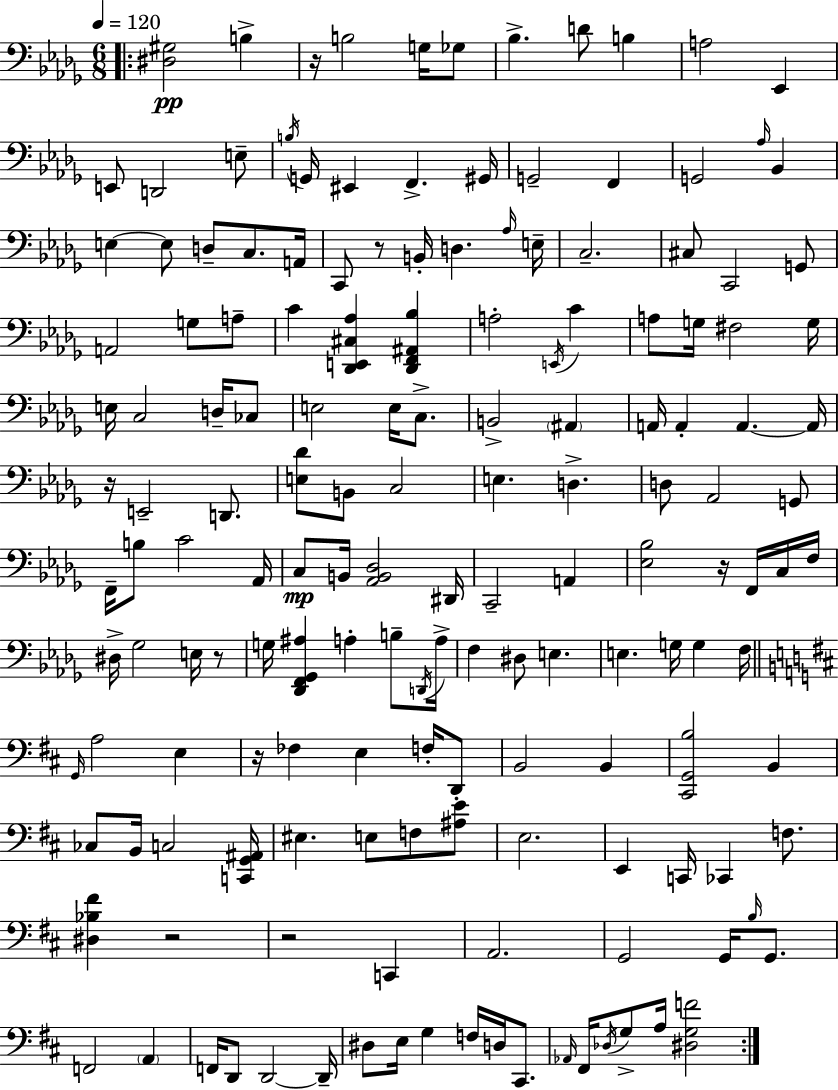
[D#3,G#3]/h B3/q R/s B3/h G3/s Gb3/e Bb3/q. D4/e B3/q A3/h Eb2/q E2/e D2/h E3/e {B3/s} G2/s E#2/q F2/q. G#2/s G2/h F2/q G2/h {Ab3/s} Bb2/q E3/q E3/e D3/e C3/e. A2/s C2/e R/e B2/s D3/q. {Ab3/s} E3/s C3/h. C#3/e C2/h G2/e A2/h G3/e A3/e C4/q [Db2,E2,C#3,Ab3]/q [Db2,F2,A#2,Bb3]/q A3/h {E2/s} C4/q A3/e G3/s F#3/h G3/s E3/s C3/h D3/s Cb3/e E3/h E3/s C3/e. B2/h A#2/q A2/s A2/q A2/q. A2/s R/s E2/h D2/e. [E3,Db4]/e B2/e C3/h E3/q. D3/q. D3/e Ab2/h G2/e F2/s B3/e C4/h Ab2/s C3/e B2/s [Ab2,B2,Db3]/h D#2/s C2/h A2/q [Eb3,Bb3]/h R/s F2/s C3/s F3/s D#3/s Gb3/h E3/s R/e G3/s [Db2,F2,Gb2,A#3]/q A3/q B3/e {D2/s} A3/s F3/q D#3/e E3/q. E3/q. G3/s G3/q F3/s {G2/s} A3/h E3/q R/s Fb3/q E3/q F3/s D2/e B2/h B2/q [C#2,G2,B3]/h B2/q Cb3/e B2/s C3/h [C2,G2,A#2]/s E#3/q. E3/e F3/e [A#3,E4]/e E3/h. E2/q C2/s Cb2/q F3/e. [D#3,Bb3,F#4]/q R/h R/h C2/q A2/h. G2/h G2/s {B3/s} G2/e. F2/h A2/q F2/s D2/e D2/h D2/s D#3/e E3/s G3/q F3/s D3/s C#2/e. {Ab2/s} F#2/s {Db3/s} G3/e A3/s [D#3,G3,F4]/h